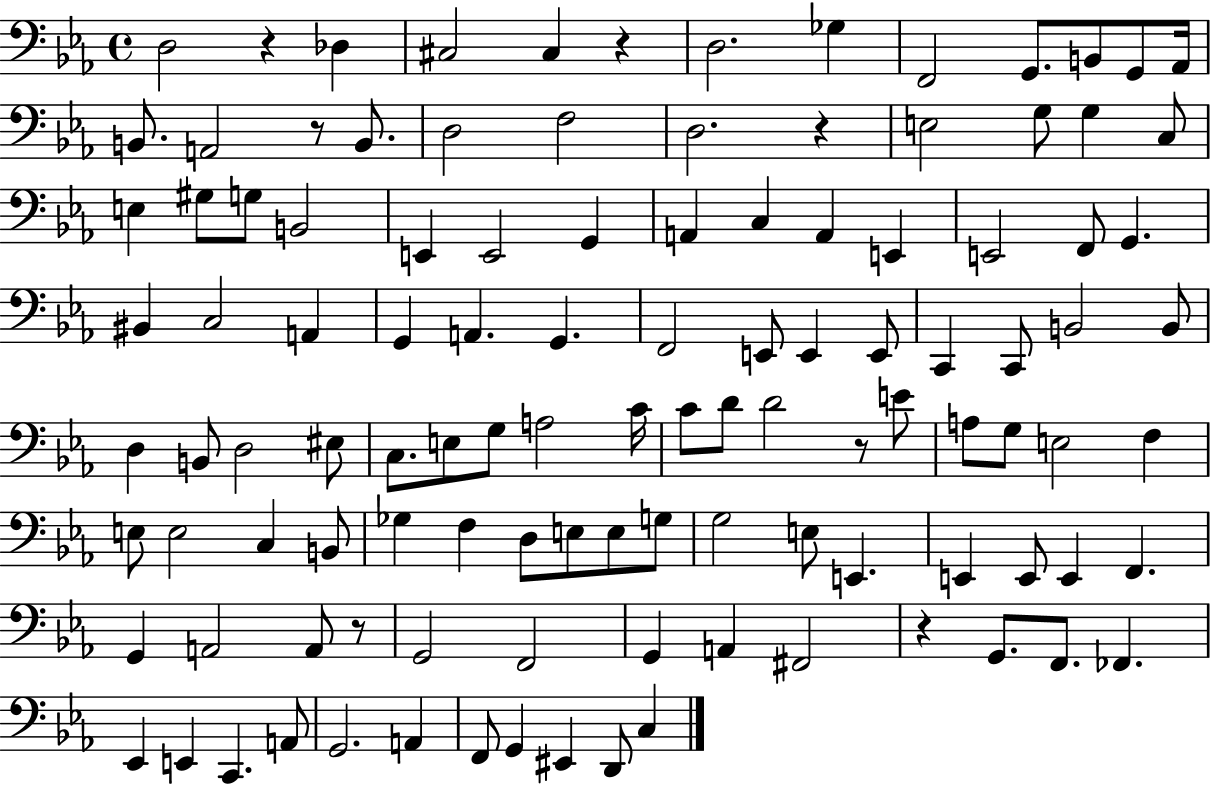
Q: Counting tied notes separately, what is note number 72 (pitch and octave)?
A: F3